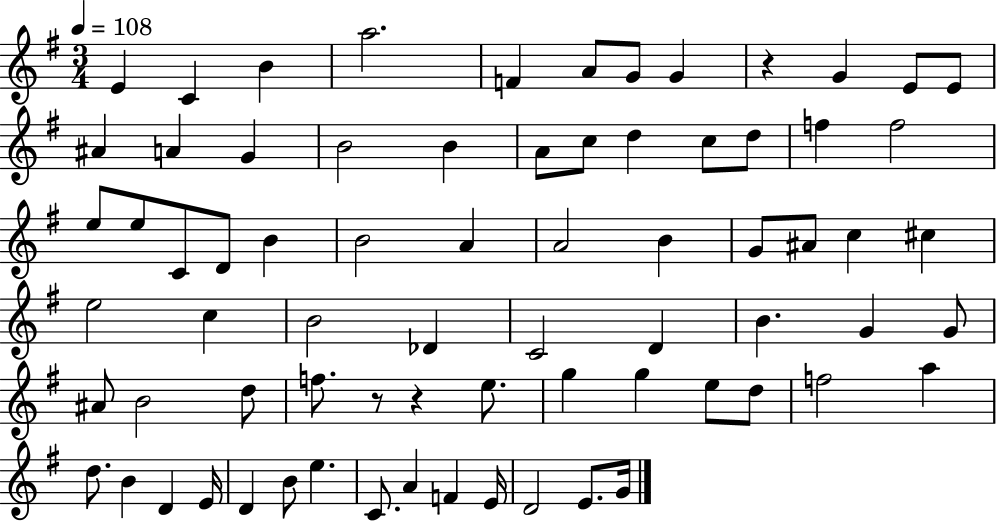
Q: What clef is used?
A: treble